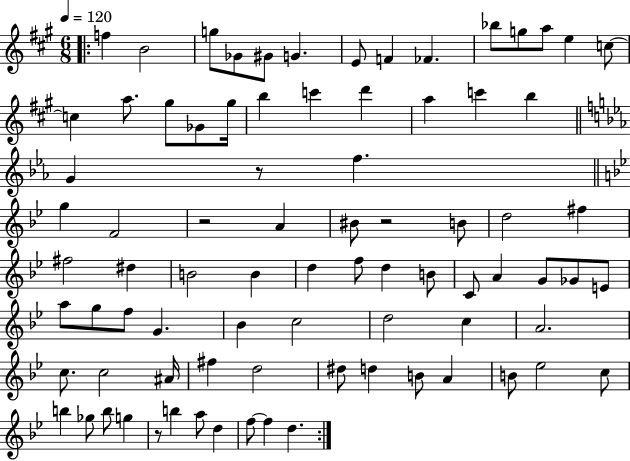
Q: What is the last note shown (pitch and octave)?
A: D5